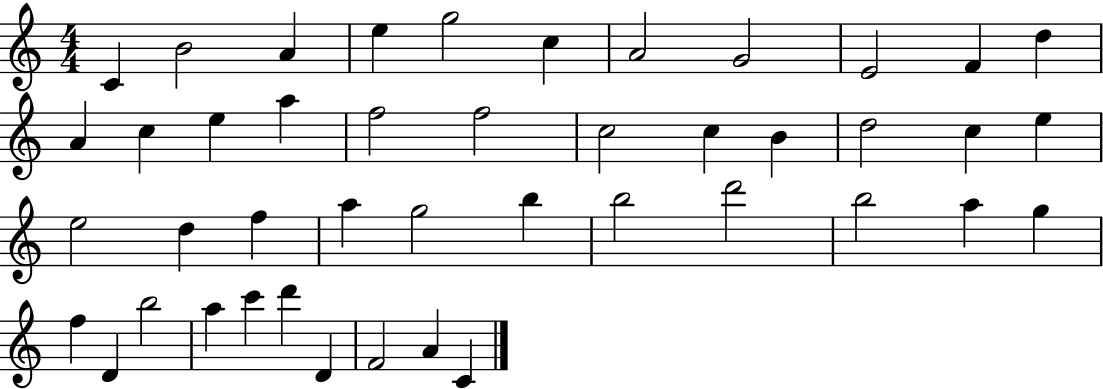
C4/q B4/h A4/q E5/q G5/h C5/q A4/h G4/h E4/h F4/q D5/q A4/q C5/q E5/q A5/q F5/h F5/h C5/h C5/q B4/q D5/h C5/q E5/q E5/h D5/q F5/q A5/q G5/h B5/q B5/h D6/h B5/h A5/q G5/q F5/q D4/q B5/h A5/q C6/q D6/q D4/q F4/h A4/q C4/q